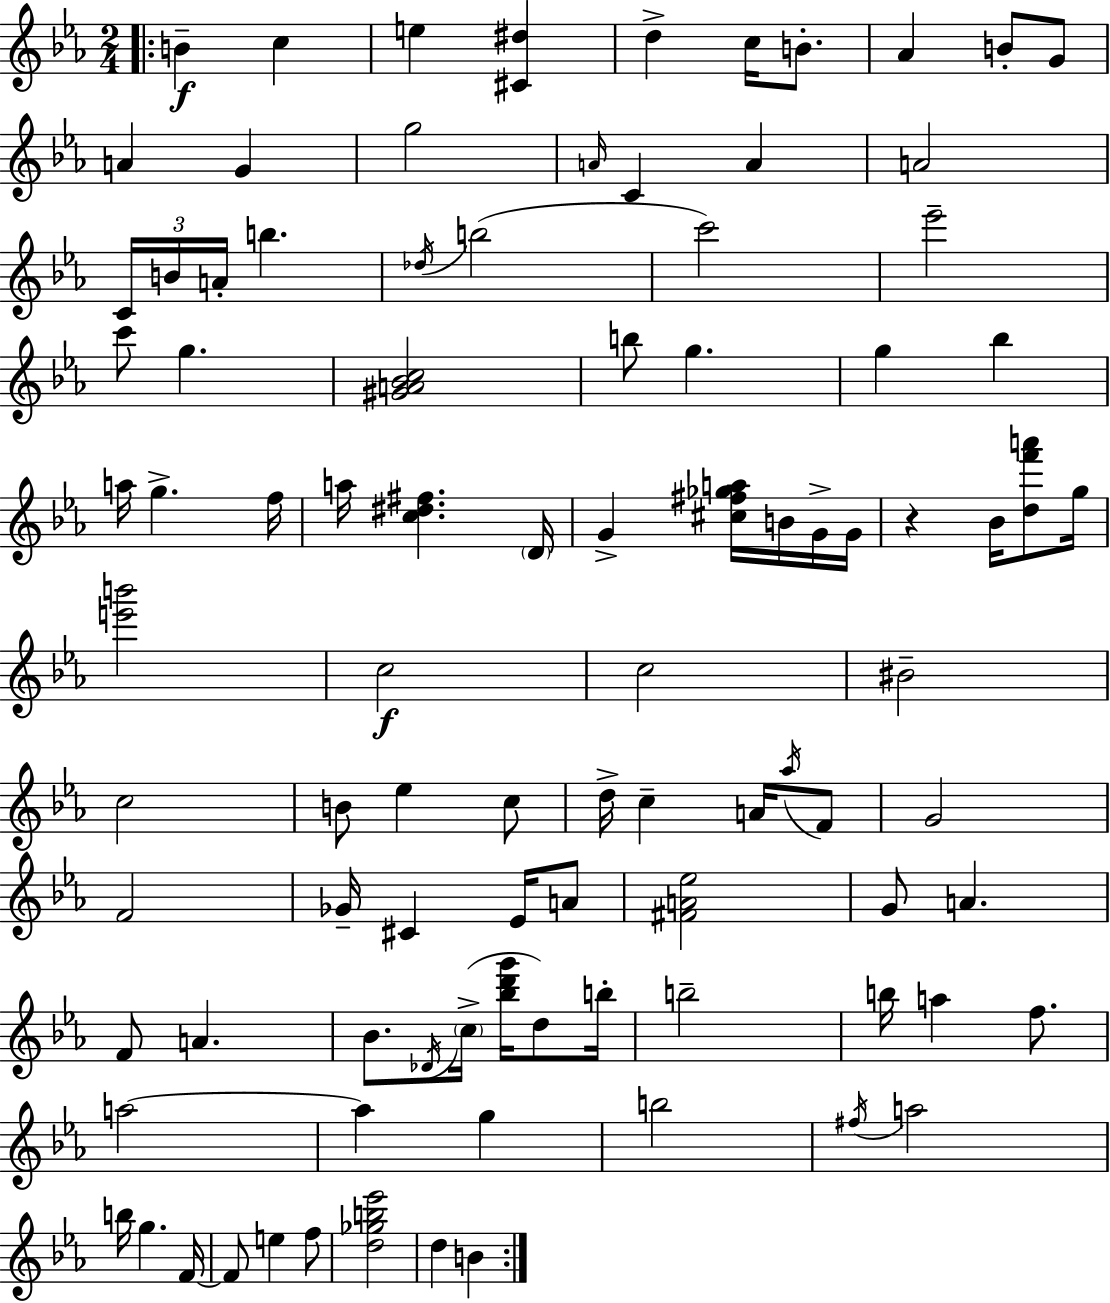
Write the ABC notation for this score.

X:1
T:
M:2/4
L:1/8
K:Eb
|: !f!!tenuto!=B2 c2 | =e2 [^C^d]2 | !accent!d2 c/2 .=B3/2 | A2 .=B G |
=A2 G2 | g4 | {=A/2} C2 =A2 | =A4 |
(3C/2 =B/2 .=A/2 =b3 | {/_d/2} (=b4 | c'4) | !tenuto!e'4 |
c' g3 | [^G=ABc]4 | =b g3 | g2 b2 |
=a/2 !accent!g3 f/2 | =a/2 [c^d^f]3 =D/2 | !accent!G2 [^c^f_g=a]/2 =B/2 !accent!=G/2 =G/2 | z2 B/2 [df'=a'] g/2 |
[=e'=b']4 | !f!c4 | c4 | !tenuto!^B4 |
c4 | =B e2 c | !accent!d/2 !tenuto!c2 =A/2 {/_a/2} F | G4 |
F4 | !tenuto!_G/2 ^C2 E/2 =A | [^F=Ae]4 | G =A3 |
F =A3 | B3/2 {/_D/2} (!accent!c/2 [b=d'g']/2 =d) .=b/2 | !tenuto!=b4 | =b/2 =a2 f3/2 |
=a4- | =a2 g2 | =b4 | {/^f/2} =a4 |
=b/2 g3 F/2- | F =e2 f | [d_g=be']4 | d2 =B2 :|